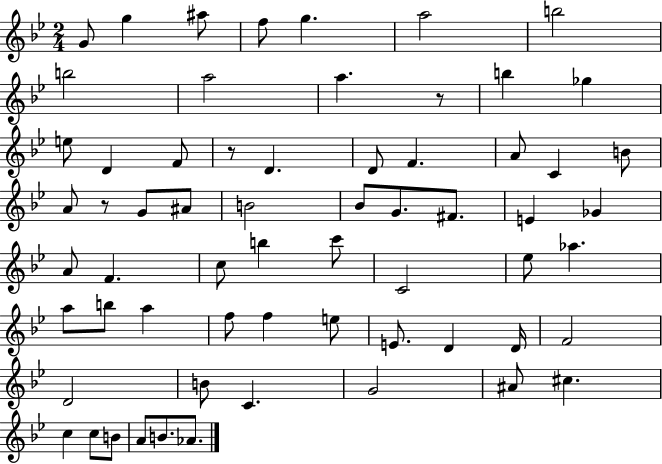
G4/e G5/q A#5/e F5/e G5/q. A5/h B5/h B5/h A5/h A5/q. R/e B5/q Gb5/q E5/e D4/q F4/e R/e D4/q. D4/e F4/q. A4/e C4/q B4/e A4/e R/e G4/e A#4/e B4/h Bb4/e G4/e. F#4/e. E4/q Gb4/q A4/e F4/q. C5/e B5/q C6/e C4/h Eb5/e Ab5/q. A5/e B5/e A5/q F5/e F5/q E5/e E4/e. D4/q D4/s F4/h D4/h B4/e C4/q. G4/h A#4/e C#5/q. C5/q C5/e B4/e A4/e B4/e. Ab4/e.